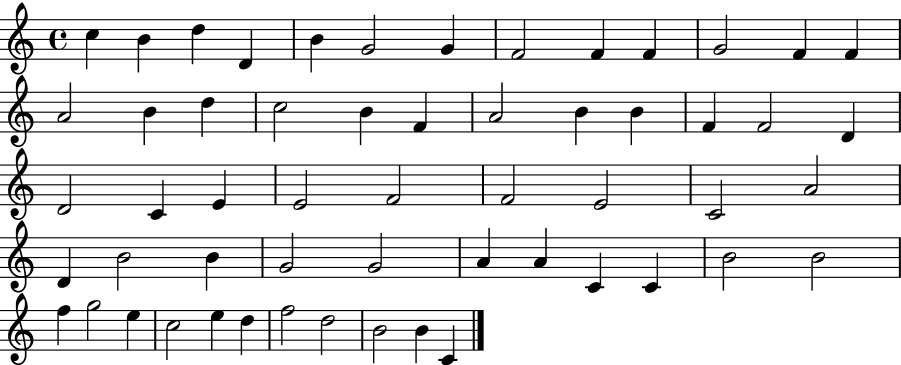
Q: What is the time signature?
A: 4/4